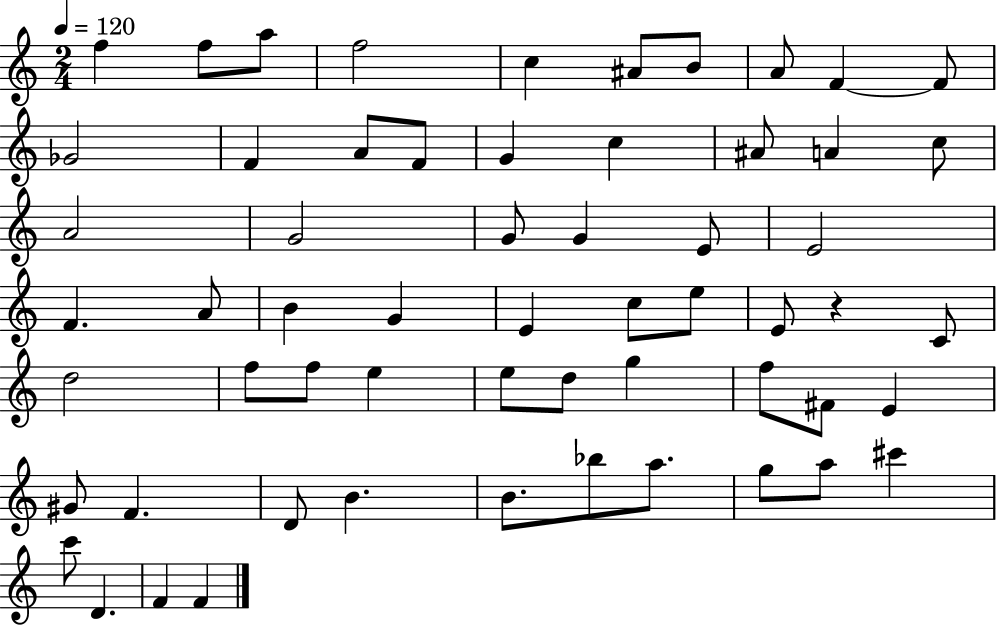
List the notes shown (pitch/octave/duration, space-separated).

F5/q F5/e A5/e F5/h C5/q A#4/e B4/e A4/e F4/q F4/e Gb4/h F4/q A4/e F4/e G4/q C5/q A#4/e A4/q C5/e A4/h G4/h G4/e G4/q E4/e E4/h F4/q. A4/e B4/q G4/q E4/q C5/e E5/e E4/e R/q C4/e D5/h F5/e F5/e E5/q E5/e D5/e G5/q F5/e F#4/e E4/q G#4/e F4/q. D4/e B4/q. B4/e. Bb5/e A5/e. G5/e A5/e C#6/q C6/e D4/q. F4/q F4/q